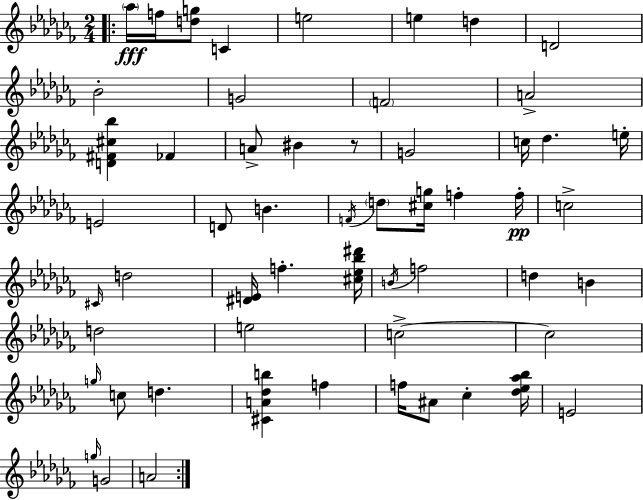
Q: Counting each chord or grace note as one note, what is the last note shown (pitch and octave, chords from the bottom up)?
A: A4